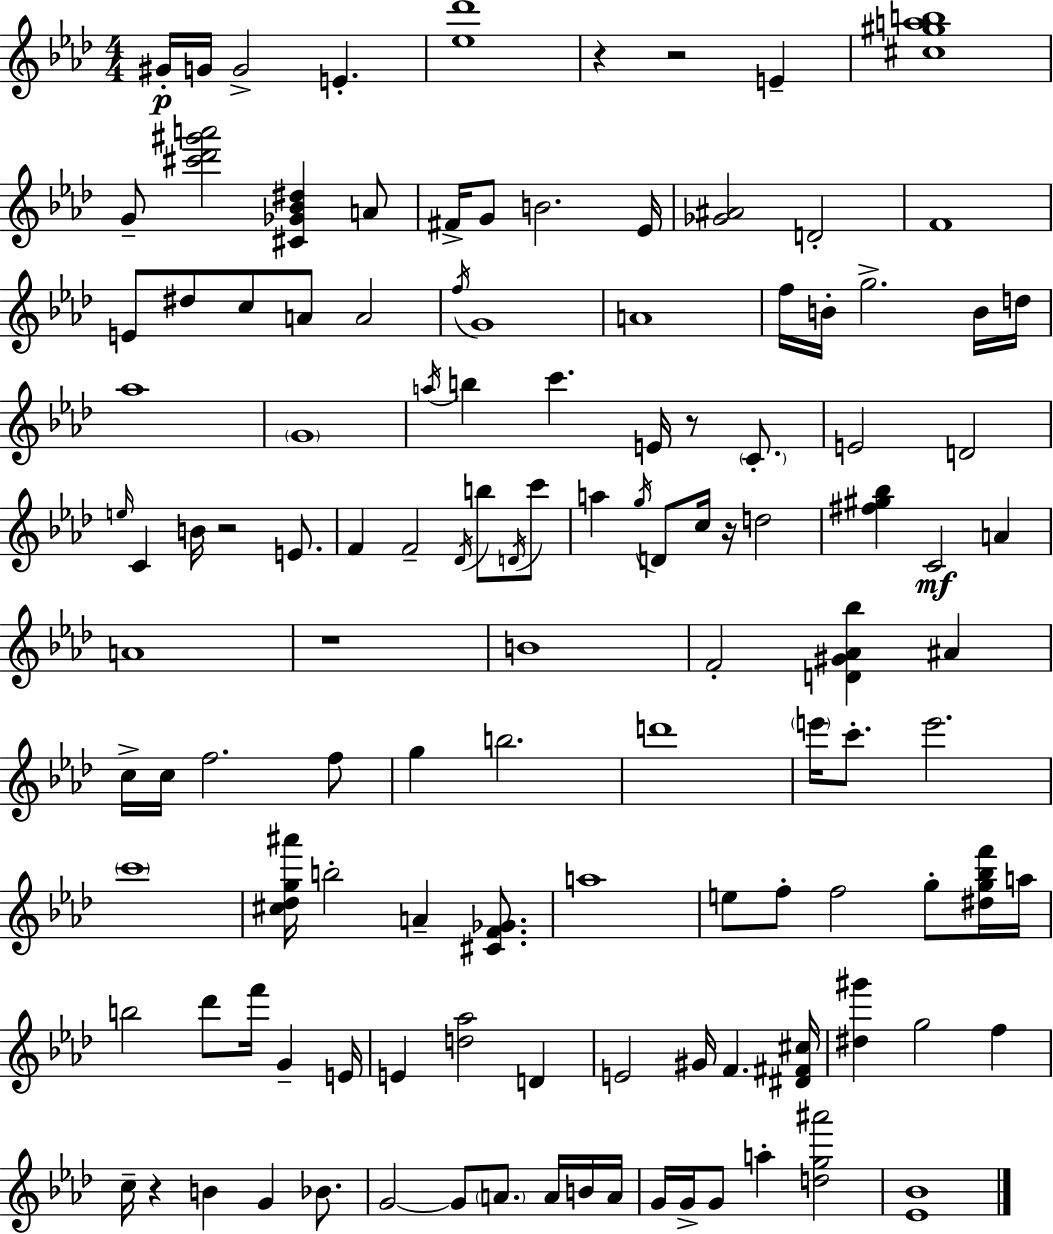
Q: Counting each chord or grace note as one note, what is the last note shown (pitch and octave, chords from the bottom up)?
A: [Eb4,Bb4]